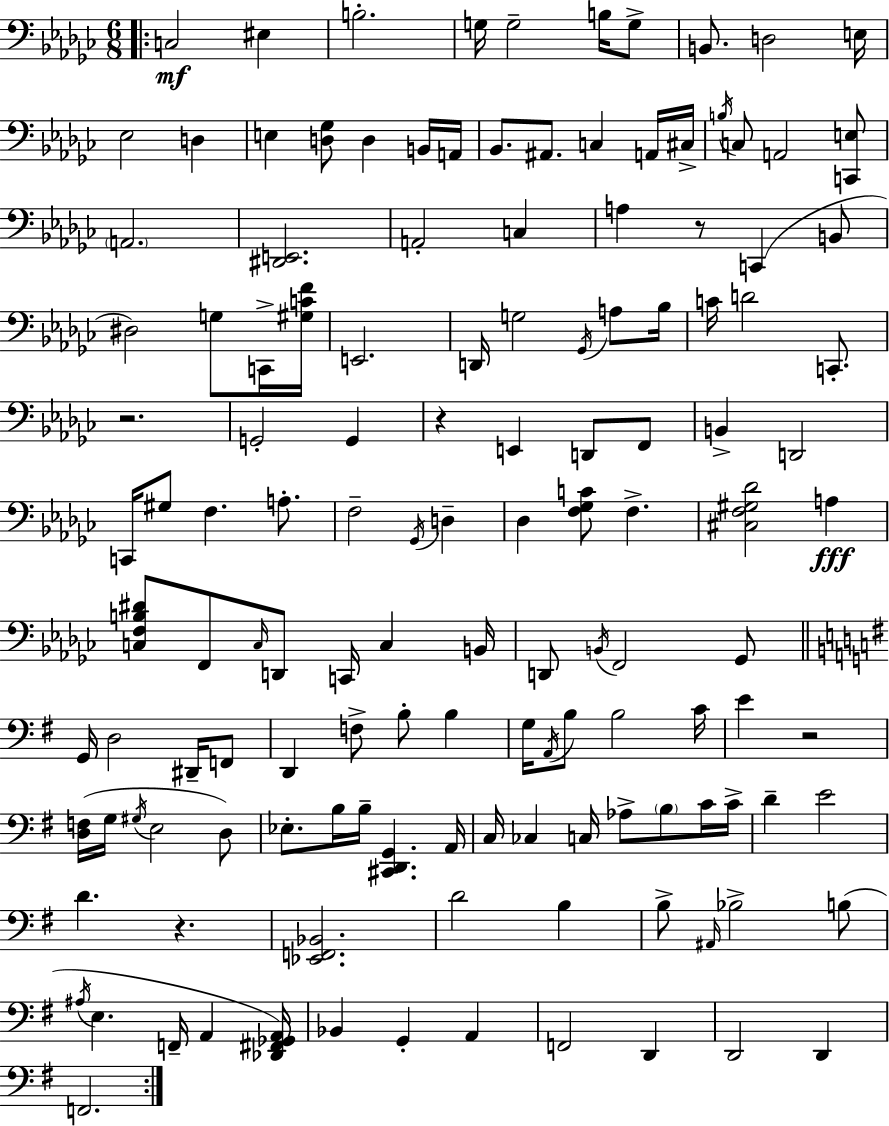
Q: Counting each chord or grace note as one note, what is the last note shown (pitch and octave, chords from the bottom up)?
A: F2